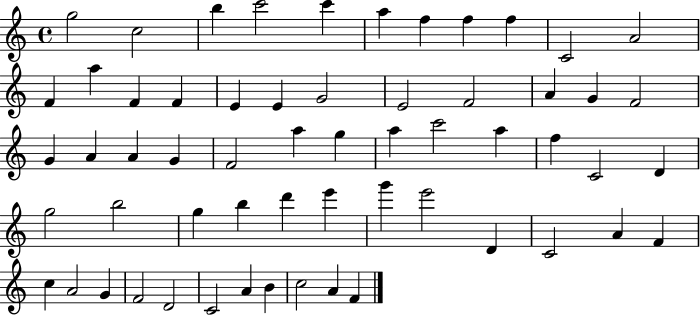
{
  \clef treble
  \time 4/4
  \defaultTimeSignature
  \key c \major
  g''2 c''2 | b''4 c'''2 c'''4 | a''4 f''4 f''4 f''4 | c'2 a'2 | \break f'4 a''4 f'4 f'4 | e'4 e'4 g'2 | e'2 f'2 | a'4 g'4 f'2 | \break g'4 a'4 a'4 g'4 | f'2 a''4 g''4 | a''4 c'''2 a''4 | f''4 c'2 d'4 | \break g''2 b''2 | g''4 b''4 d'''4 e'''4 | g'''4 e'''2 d'4 | c'2 a'4 f'4 | \break c''4 a'2 g'4 | f'2 d'2 | c'2 a'4 b'4 | c''2 a'4 f'4 | \break \bar "|."
}